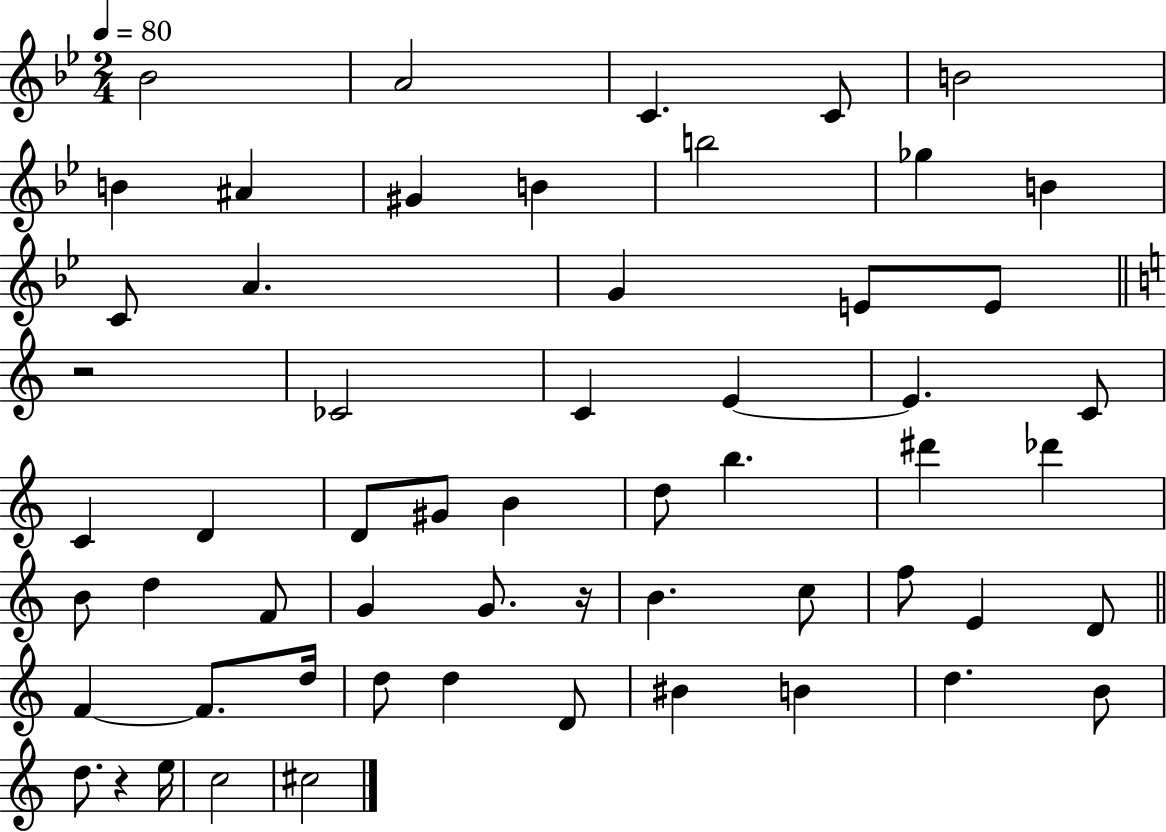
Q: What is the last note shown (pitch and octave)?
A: C#5